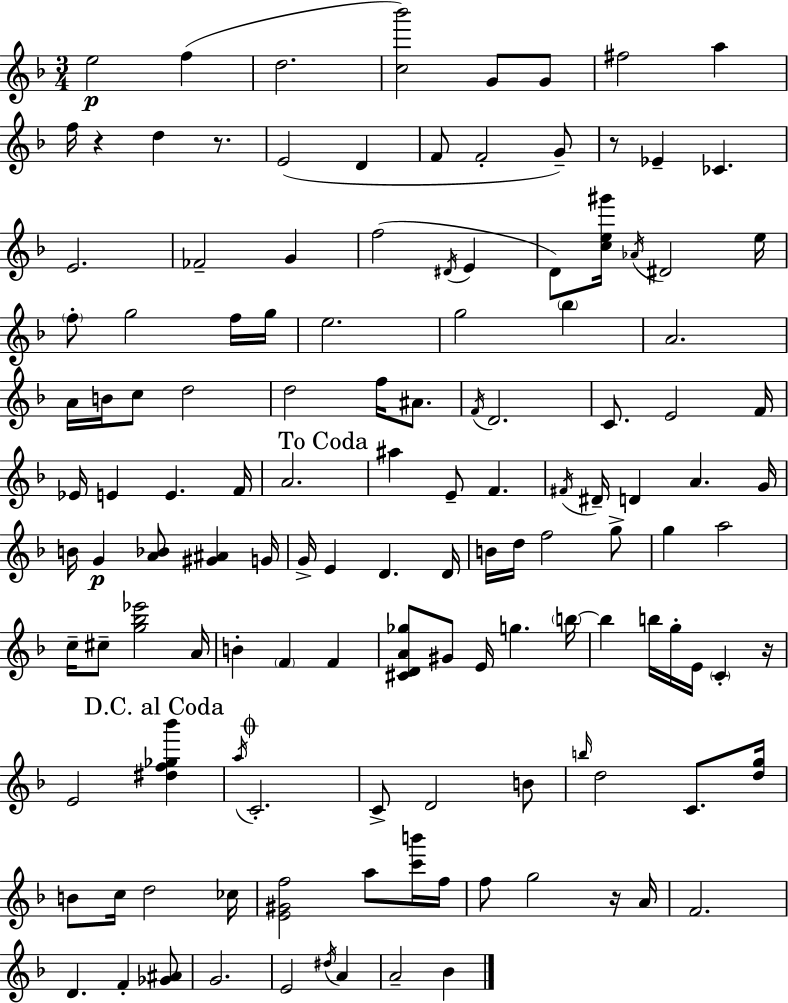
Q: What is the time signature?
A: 3/4